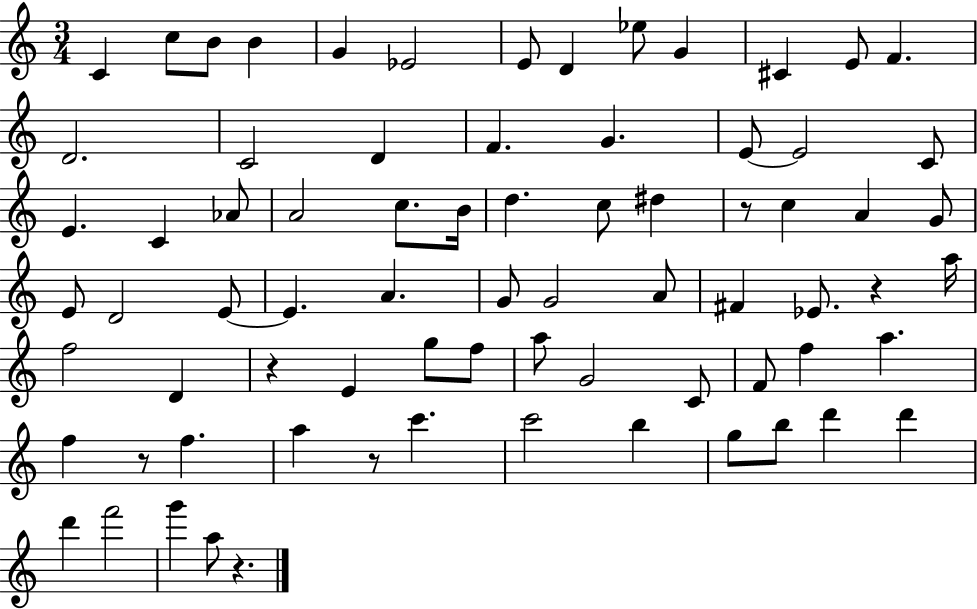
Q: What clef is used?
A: treble